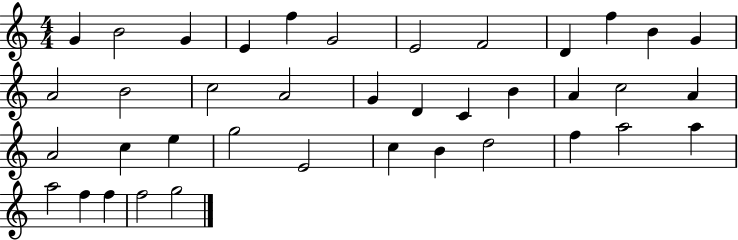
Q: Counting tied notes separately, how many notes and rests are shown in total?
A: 39